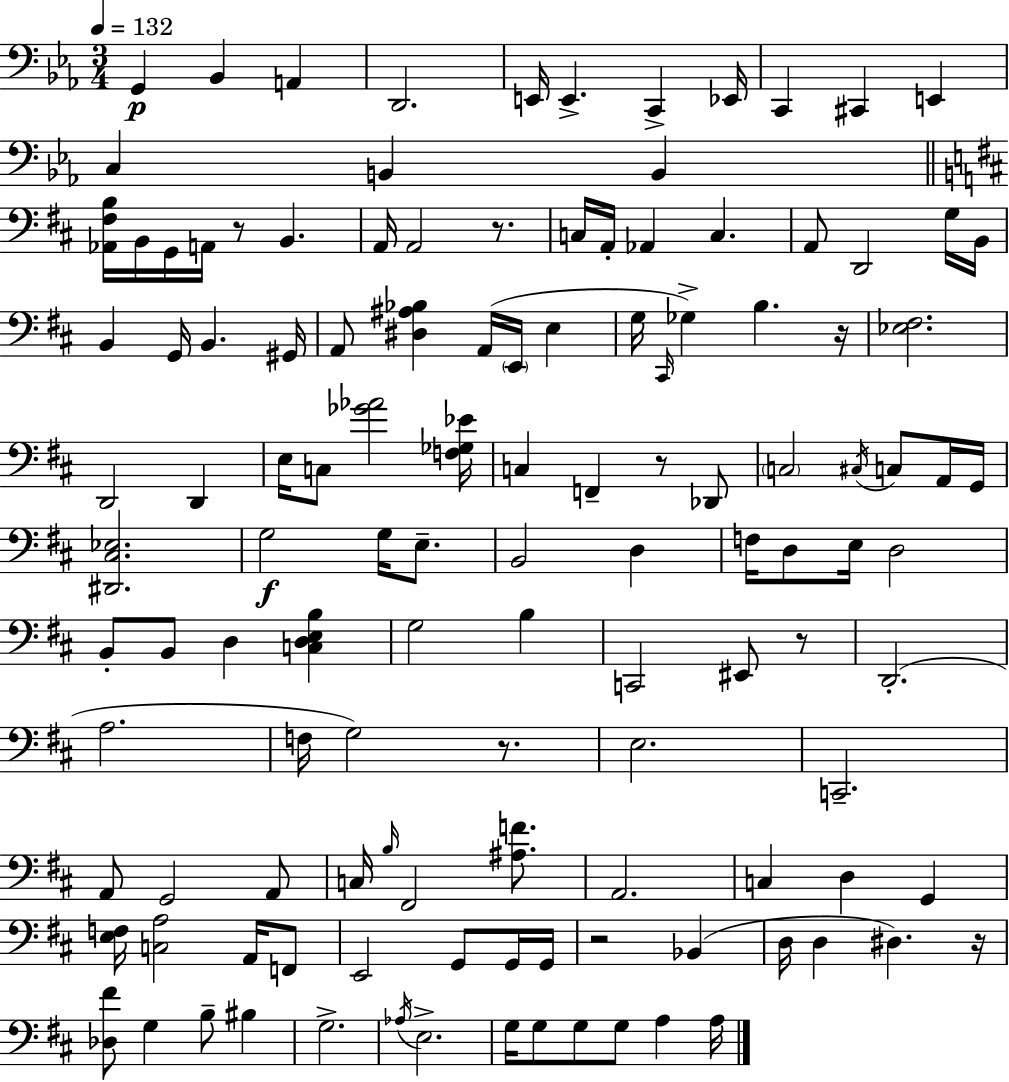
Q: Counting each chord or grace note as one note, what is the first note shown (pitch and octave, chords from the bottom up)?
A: G2